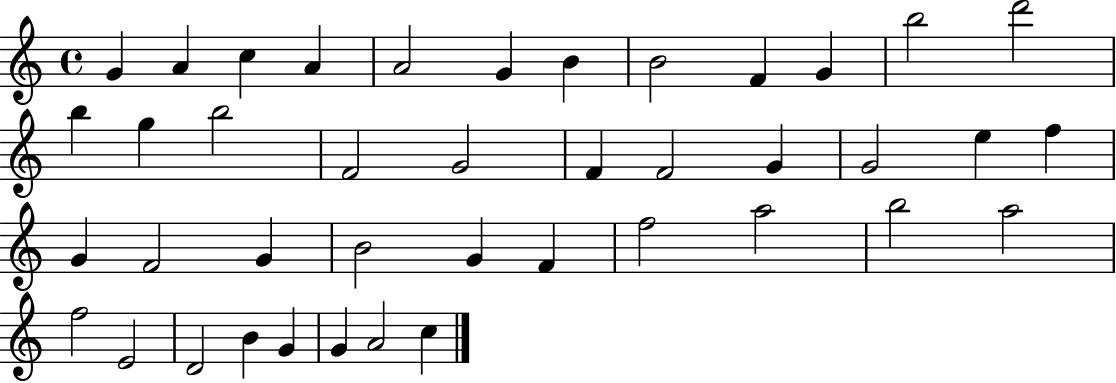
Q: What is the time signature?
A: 4/4